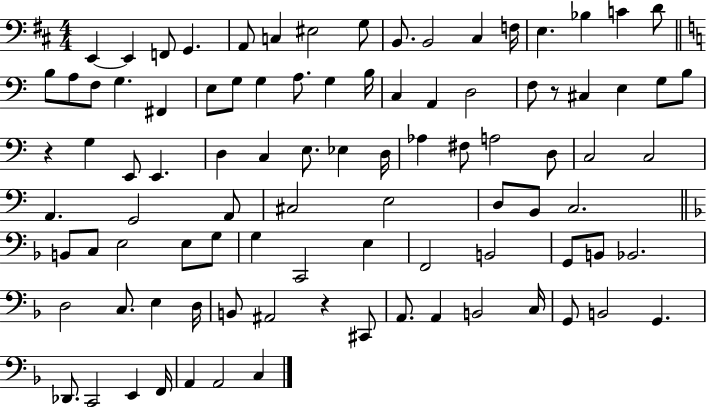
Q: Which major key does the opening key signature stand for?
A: D major